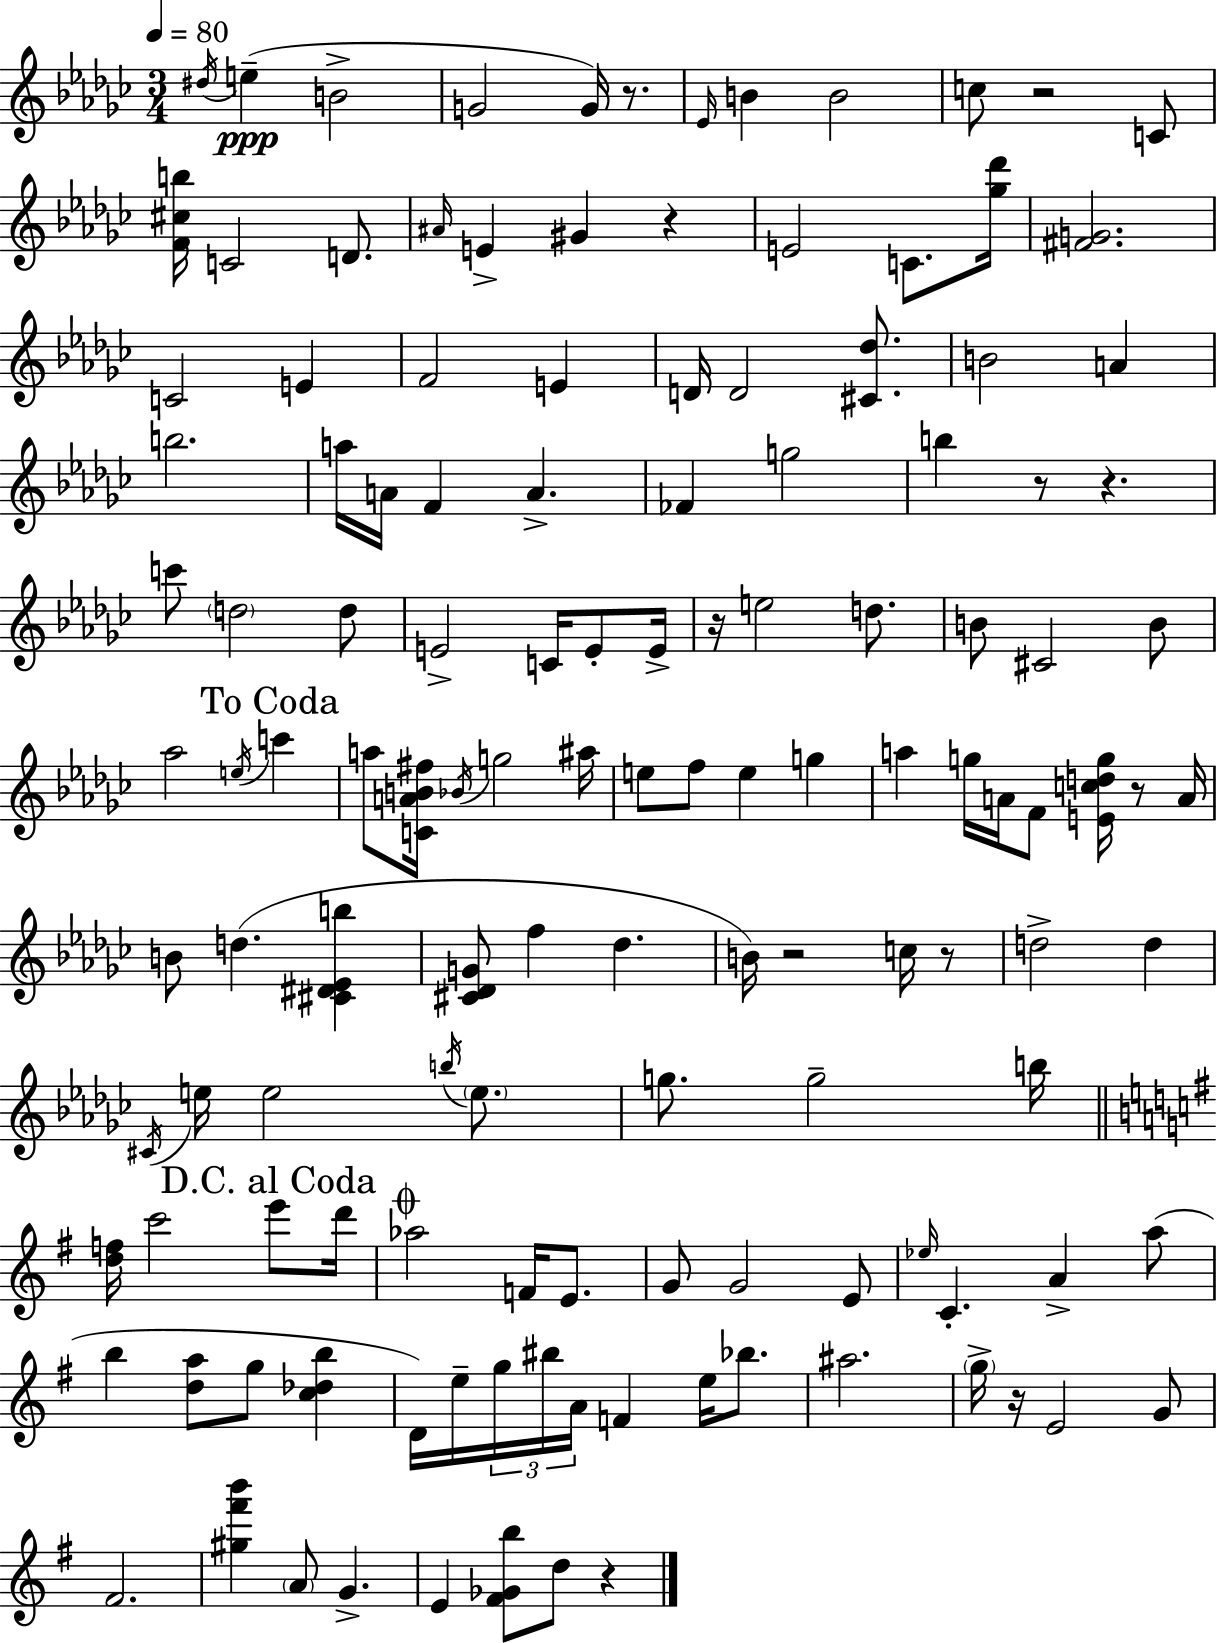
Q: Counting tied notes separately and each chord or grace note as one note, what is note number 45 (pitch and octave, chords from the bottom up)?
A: E5